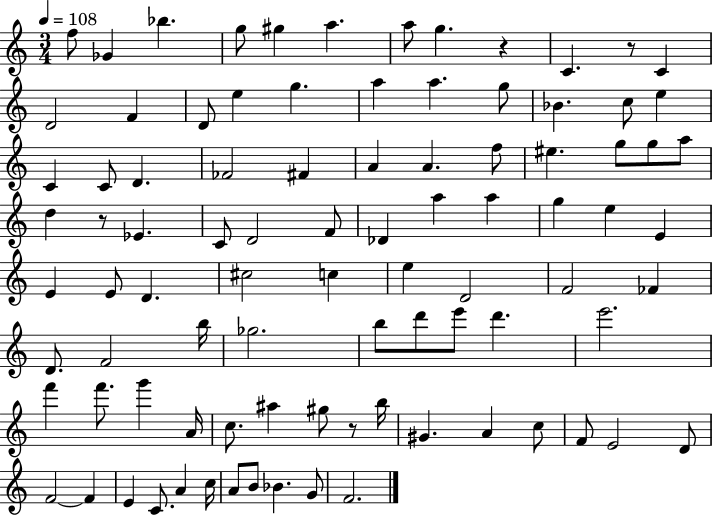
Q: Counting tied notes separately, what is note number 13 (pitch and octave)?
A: D4